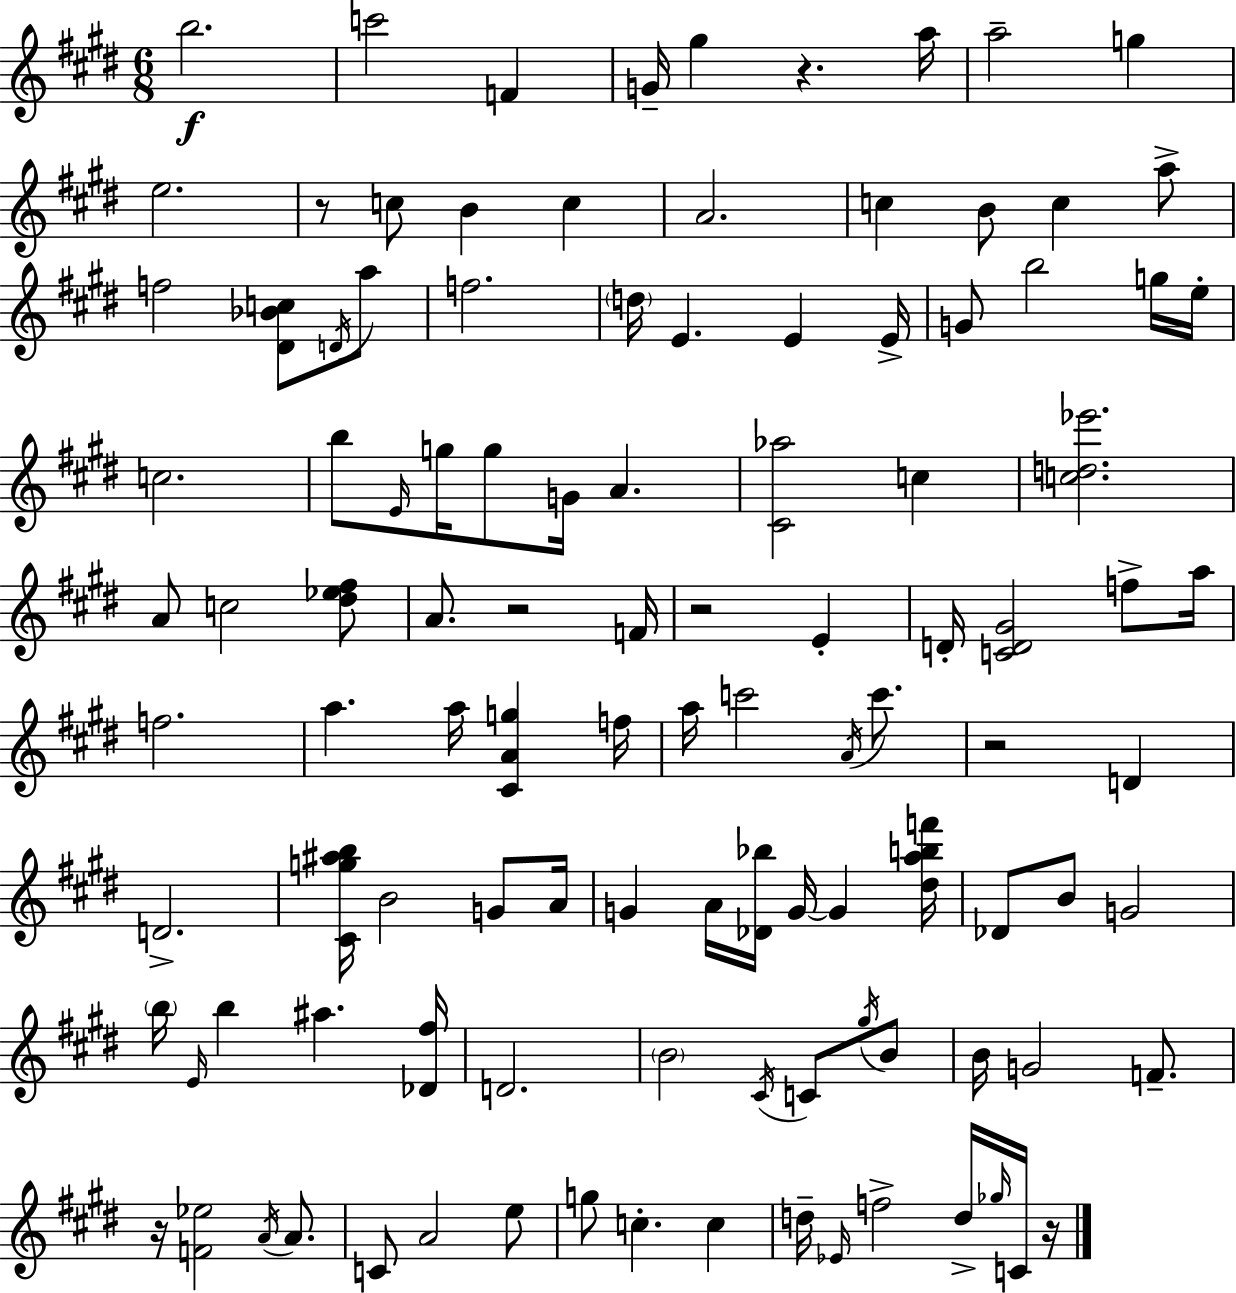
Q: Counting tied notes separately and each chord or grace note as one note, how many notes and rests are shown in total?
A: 110